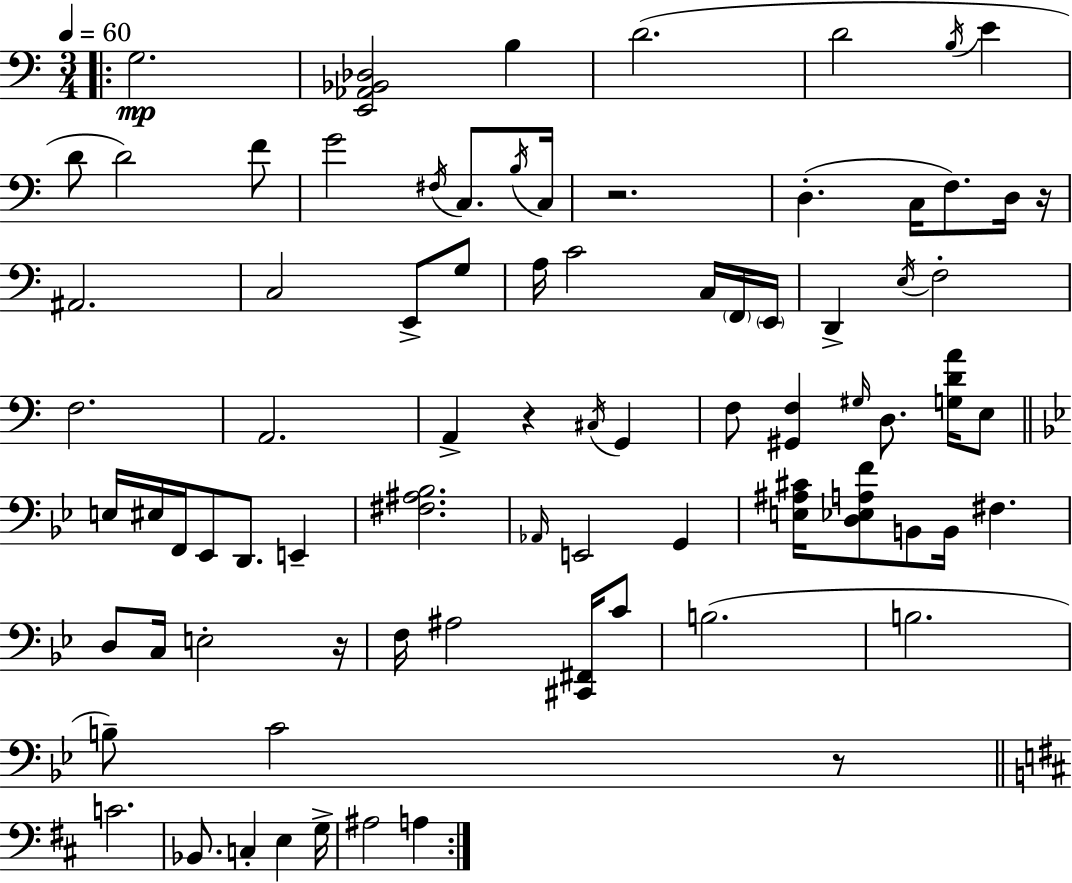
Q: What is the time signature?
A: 3/4